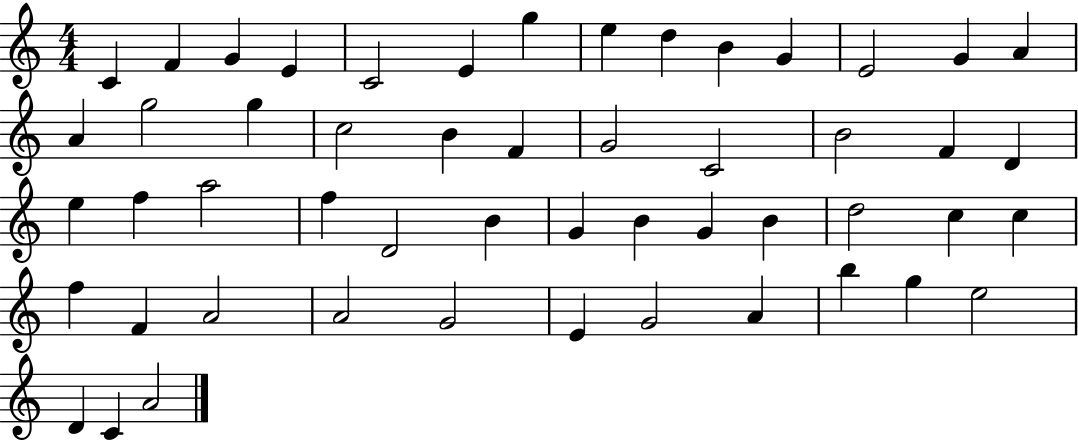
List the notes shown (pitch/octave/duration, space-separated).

C4/q F4/q G4/q E4/q C4/h E4/q G5/q E5/q D5/q B4/q G4/q E4/h G4/q A4/q A4/q G5/h G5/q C5/h B4/q F4/q G4/h C4/h B4/h F4/q D4/q E5/q F5/q A5/h F5/q D4/h B4/q G4/q B4/q G4/q B4/q D5/h C5/q C5/q F5/q F4/q A4/h A4/h G4/h E4/q G4/h A4/q B5/q G5/q E5/h D4/q C4/q A4/h